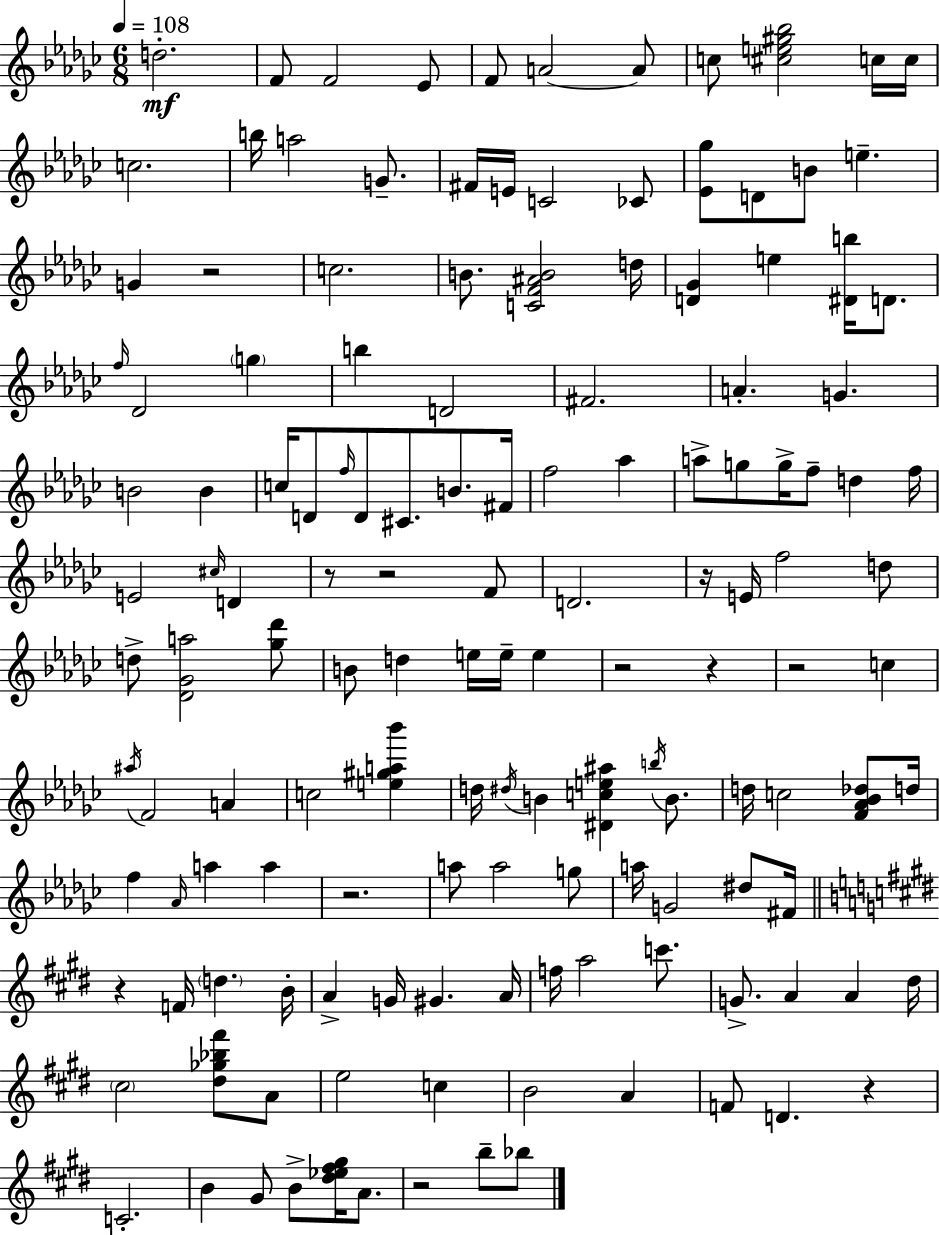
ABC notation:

X:1
T:
M:6/8
L:1/8
Q:1/4=108
K:Ebm
!mf!.=d6 | F F4 E | F =A4- =A | =c [^c=e^gb]4 =c/2 =c/2 |
=c6 | =b/2 =a4 !tenuto!=G3/2 | ^F/2 =E/2 =C4 _C | [Eg] =D =B !tenuto!=e3 |
=G2 z4 | =c6 | =B3/2 [=CF^A=B]4 =d/2 | [=DG]2 =e2 [^D=b]/2 =D3/2 |
{f/2} D4 =g2 | =b2 =D4 | ^F6 | .=A3 =G3 |
=B4 =B2 | =c/2 =D {f/2} =D ^C3/2 =B3/2 ^F/2 | f4 a2 | !accent!=a =g !accent!=g/2 !tenuto!f =d2 f/2 |
=E4 {^c/2} =D2 | z z4 F | =D6 | z/2 =E/2 f4 =d |
!accent!=d [_DG=a]4 [g_d'] | =B =d2 =e/2 !tenuto!=e/2 =e2 | z4 z2 | z4 =c2 |
{/^a/2} F4 =A2 | =c4 [=e^g=ab']2 | =d/2 {/^d/2} =B2 [^D=c=e^a]2 {/=b/2} =B3/2 | =d/2 =c4 [FAB_d] =d/2 |
f2 {A/2} =a2 =a2 | z6 | =a =a4 =g | =a/2 =G4 ^d ^F/2 ||
K:E
z2 =F/2 =d3 .B/2 | !accent!A2 =G/2 ^G3 A/2 | =f/2 a4 =c'3/2 | !accent!=G3/2 A2 A2 d/2 |
c4 [d_g_bf'] A | e4 =c2 | B4 A2 | =F =D3 z2 |
.=C6 | B2 G !accent!B [d_efg]/2 A3/2 | z4 !tenuto!b _b |]